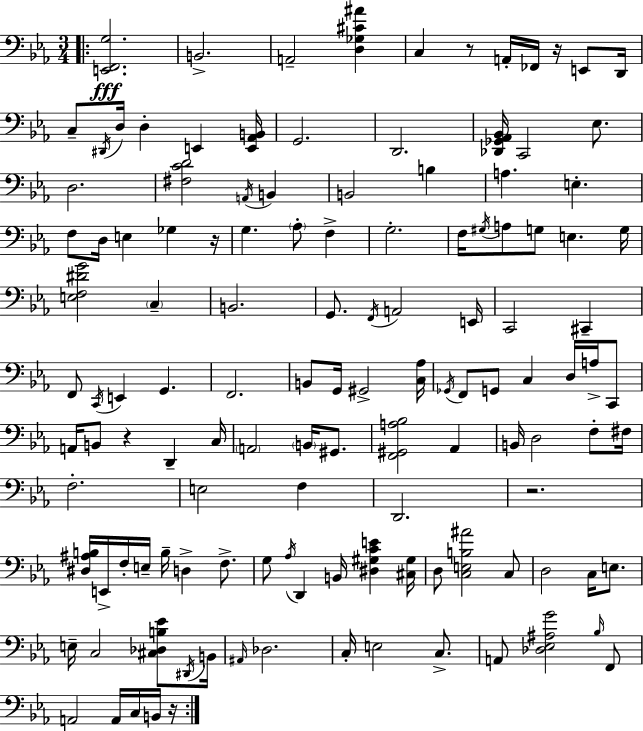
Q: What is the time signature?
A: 3/4